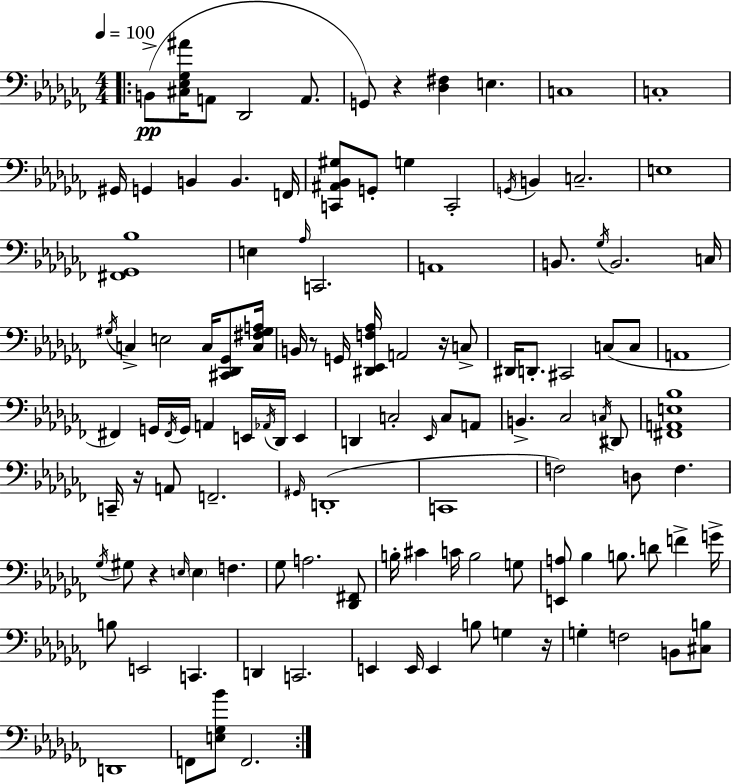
X:1
T:
M:4/4
L:1/8
Q:1/4=100
K:Abm clef=bass
|: (!pp!!accent!=B,, [^C,E,G,^A]/2 =A,, D,,4 =A,,3/2 | =G,,) z2 [D,^F,]2 =E,3 | =C,8 | .=C,8 |
^G,,/2 =G,,2 =B,,2 =B,,3 =F,,/2 | [=C,,^A,,B,,^G,] .=G,, =G,2 .=C,,4 | {/=G,,/2} =B,,2 !tenuto!=C,6 | =E,8 |
[^F,,G,,B,]8 | =E,2 {A,/2} =C,,6 | =A,,8 | =B,,3/2 {/G,/2} =B,,6 =C,/2 |
{/^G,/2} !accent!=C,2 =E,4 =C,/2 [^C,,D,,_G,,] [=C,^F,^G,=A,]/2 | =B,,/2 z =G,,/2 [^D,,E,,=F,A,]/2 =A,,4 z/2 !accent!=C, | ^D,,/2 .=D,,3/2 ^C,,4 (=C, =C, | =A,,8 |
^F,,2) =G,,/2 {/^F,,/2} =G,,/2 =A,,2 =E,,/2 {/_A,,/2} D,,/2 =E,,2 | =D,,2 .=C,4 {E,,/2} =C, =A,, | !accent!=B,,3 C,4 {/=C,/2} ^D,, | [^F,,=A,,=E,B,]8 |
!tenuto!=C,,/2 z/2 =A,, !tenuto!=F,,6 | {^G,,/2} (.=D,,8 | =C,,8 | =F,4) =D, =F,3 |
{/G,/2} ^G, z2 {=E,/2} =E,2 =F,3 | G, =A,6 [D,,^F,,] | .=B,/2 ^C2 =C/2 =B,4 =G, | [=E,,=A,] B,2 =B,3/2 =D !accent!=F2 !accent!=G/2 |
=B, =E,,4 =C,,3 | =D,,2 =C,,6 | =E,,2 =E,,/2 =E,,2 =B, =G,2 z/2 | .=G,2 =F,4 =B,, [^C,=B,] |
=D,,8 | =F,, [=E,G,B] =F,,6 :|